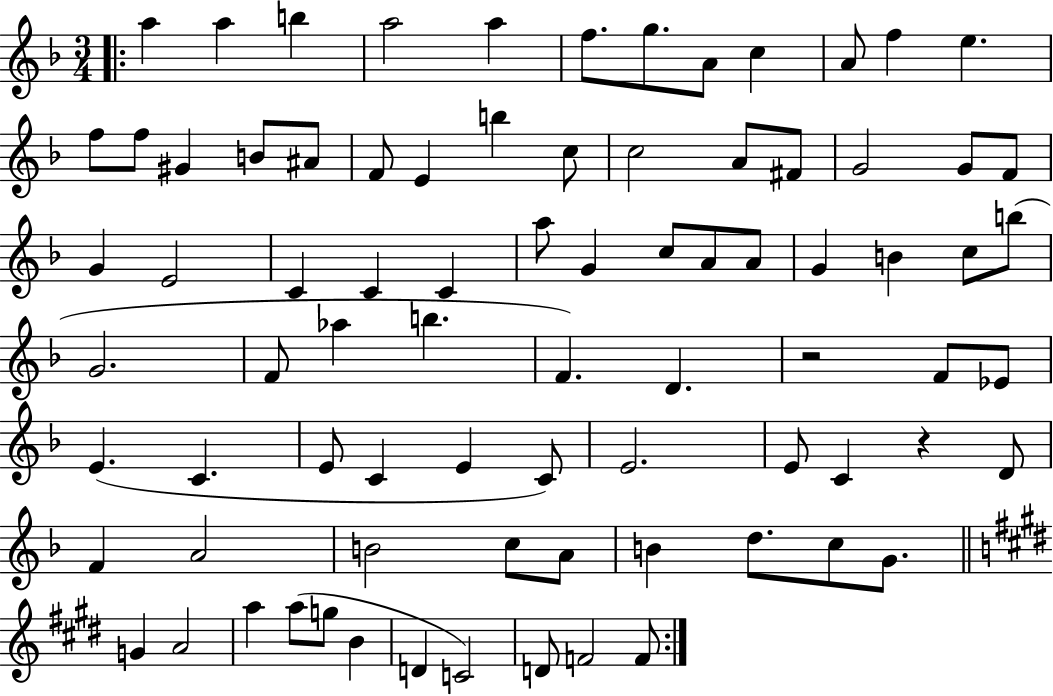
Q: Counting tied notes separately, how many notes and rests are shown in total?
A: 81